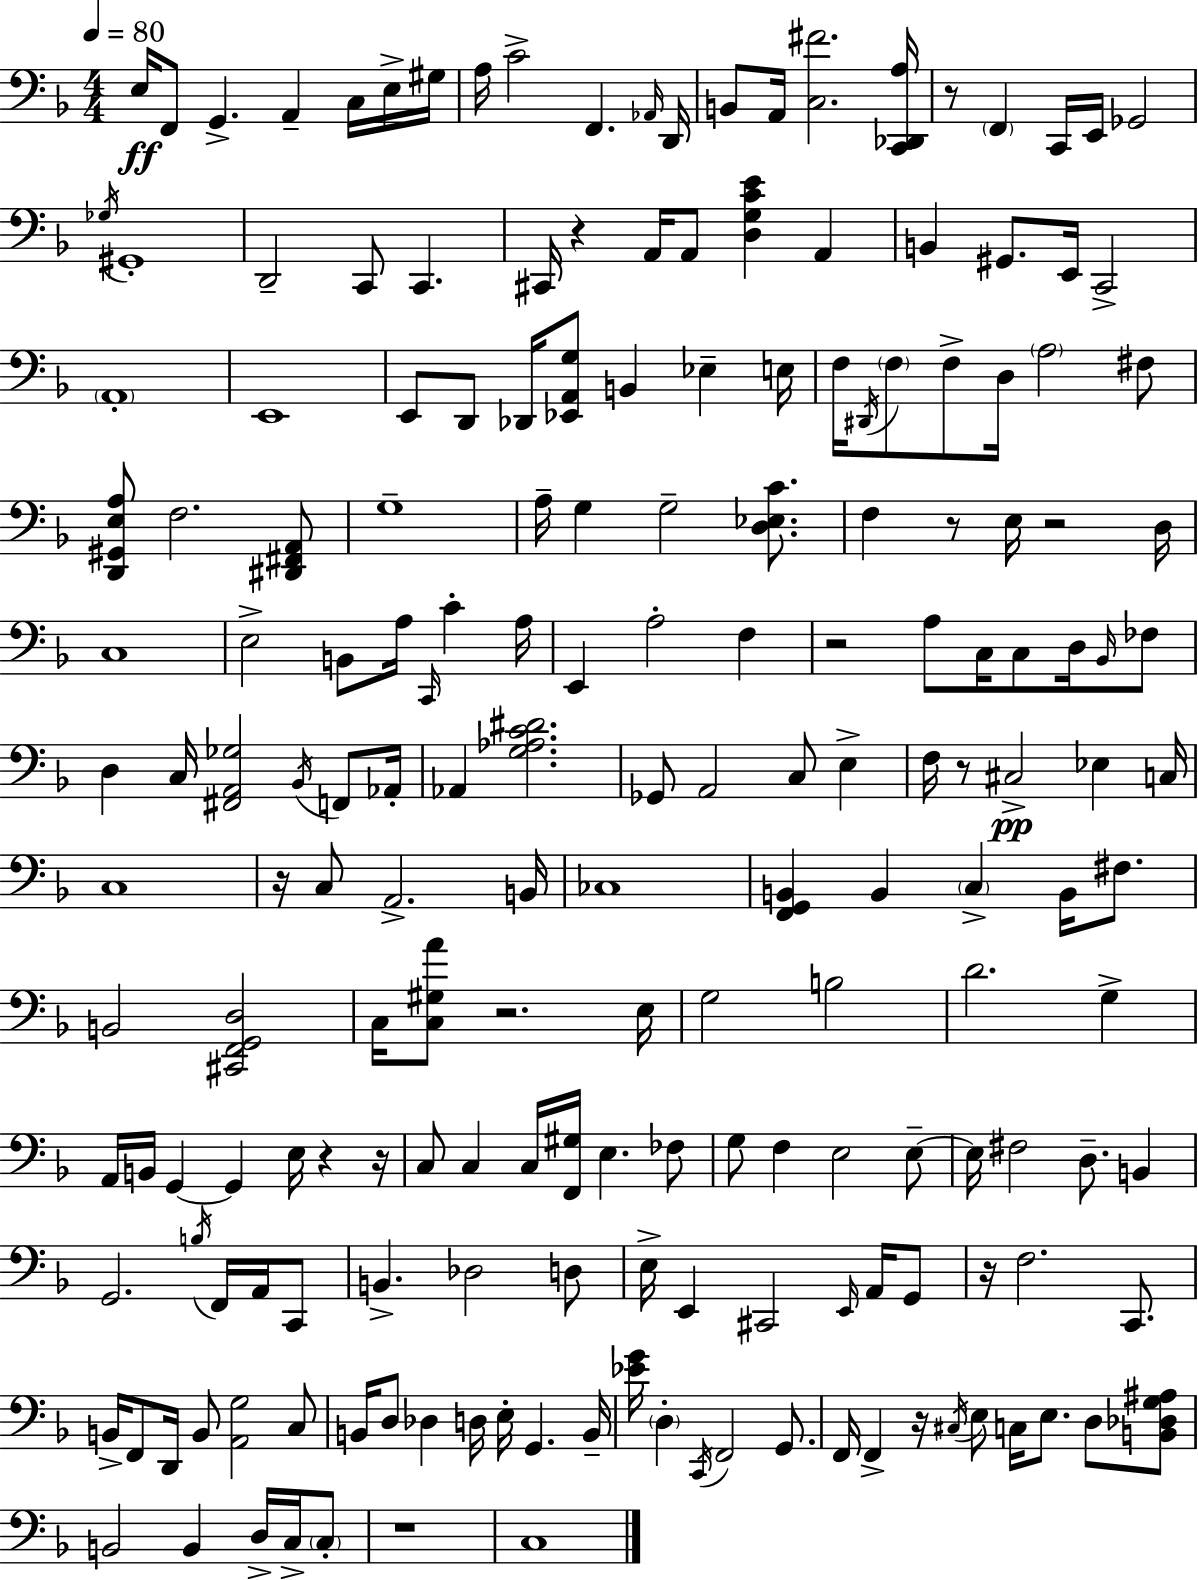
{
  \clef bass
  \numericTimeSignature
  \time 4/4
  \key f \major
  \tempo 4 = 80
  e16\ff f,8 g,4.-> a,4-- c16 e16-> gis16 | a16 c'2-> f,4. \grace { aes,16 } d,16 | b,8 a,16 <c fis'>2. <c, des, a>16 | r8 \parenthesize f,4 c,16 e,16 ges,2 | \break \acciaccatura { ges16 } gis,1-. | d,2-- c,8 c,4. | cis,16 r4 a,16 a,8 <d g c' e'>4 a,4 | b,4 gis,8. e,16 c,2-> | \break \parenthesize a,1-. | e,1 | e,8 d,8 des,16 <ees, a, g>8 b,4 ees4-- e16 | f16 \acciaccatura { dis,16 } \parenthesize f8 f8-> d16 \parenthesize a2 fis8 | \break <d, gis, e a>8 f2. <dis, fis, a,>8 | g1-- | a16-- g4 g2-- <d ees c'>8. | f4 r8 e16 r2 d16 | \break c1 | e2-> b,8 a16 \grace { c,16 } c'4-. a16 | e,4 a2-. f4 | r2 a8 c16 c8 d16 \grace { bes,16 } fes8 | \break d4 c16 <fis, a, ges>2 \acciaccatura { bes,16 } f,8 aes,16-. | aes,4 <g aes c' dis'>2. | ges,8 a,2 c8 e4-> | f16 r8 cis2->\pp ees4 c16 | \break c1 | r16 c8 a,2.-> b,16 | ces1 | <f, g, b,>4 b,4 \parenthesize c4-> b,16 fis8. | \break b,2 <cis, f, g, d>2 | c16 <c gis a'>8 r2. e16 | g2 b2 | d'2. g4-> | \break a,16 b,16 g,4~ g,4 e16 r4 r16 | c8 c4 c16 <f, gis>16 e4. fes8 | g8 f4 e2 e8--~ | e16 fis2 d8.-- b,4 | \break g,2. \acciaccatura { b16 } f,16 a,16 c,8 | b,4.-> des2 d8 | e16-> e,4 cis,2 \grace { e,16 } a,16 g,8 | r16 f2. c,8. | \break b,16-> f,8 d,16 b,8 <a, g>2 c8 | b,16 d8 des4 d16 e16-. g,4. b,16-- | <ees' g'>16 \parenthesize d4-. \acciaccatura { c,16 } f,2 g,8. | f,16 f,4-> r16 \acciaccatura { cis16 } e8 c16 e8. d8 <b, des g ais>8 | \break b,2 b,4 d16-> c16-> \parenthesize c8-. | r1 | c1 | \bar "|."
}